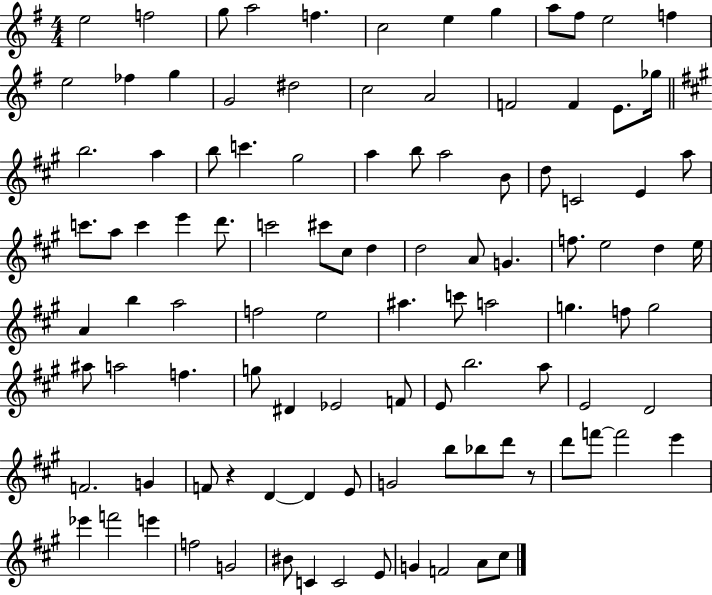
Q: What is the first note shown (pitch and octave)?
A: E5